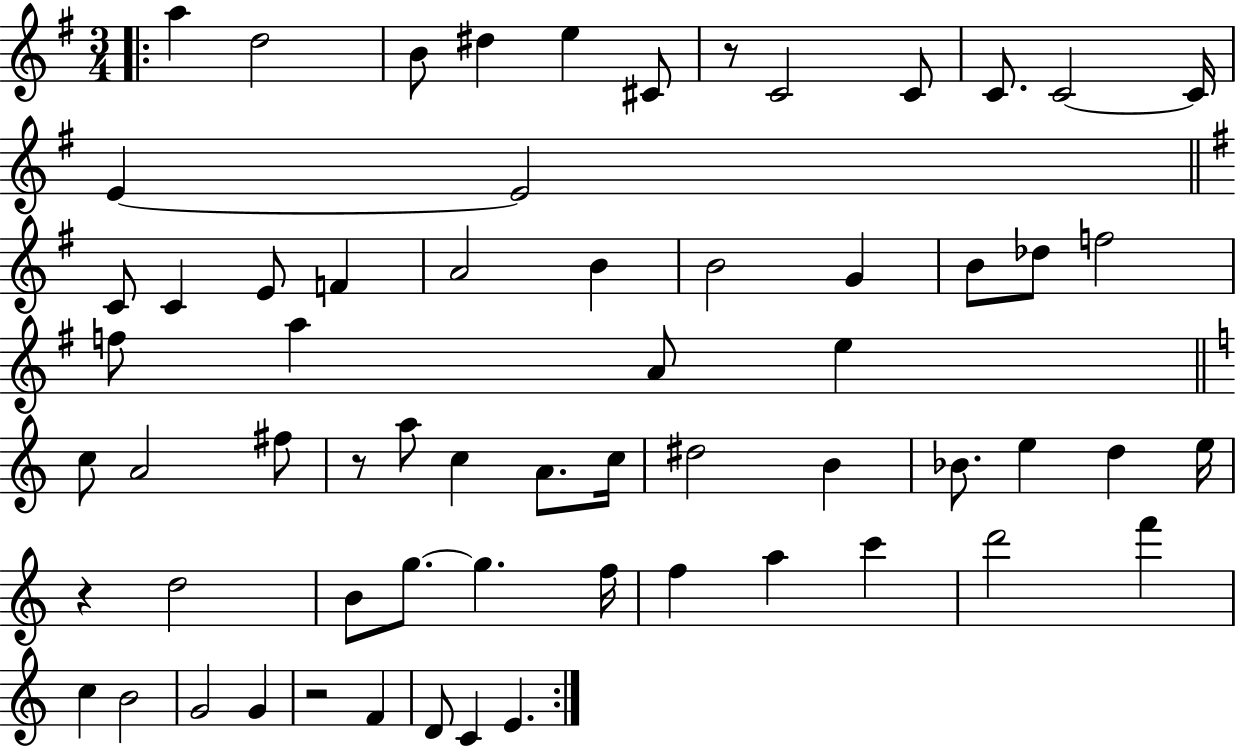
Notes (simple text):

A5/q D5/h B4/e D#5/q E5/q C#4/e R/e C4/h C4/e C4/e. C4/h C4/s E4/q E4/h C4/e C4/q E4/e F4/q A4/h B4/q B4/h G4/q B4/e Db5/e F5/h F5/e A5/q A4/e E5/q C5/e A4/h F#5/e R/e A5/e C5/q A4/e. C5/s D#5/h B4/q Bb4/e. E5/q D5/q E5/s R/q D5/h B4/e G5/e. G5/q. F5/s F5/q A5/q C6/q D6/h F6/q C5/q B4/h G4/h G4/q R/h F4/q D4/e C4/q E4/q.